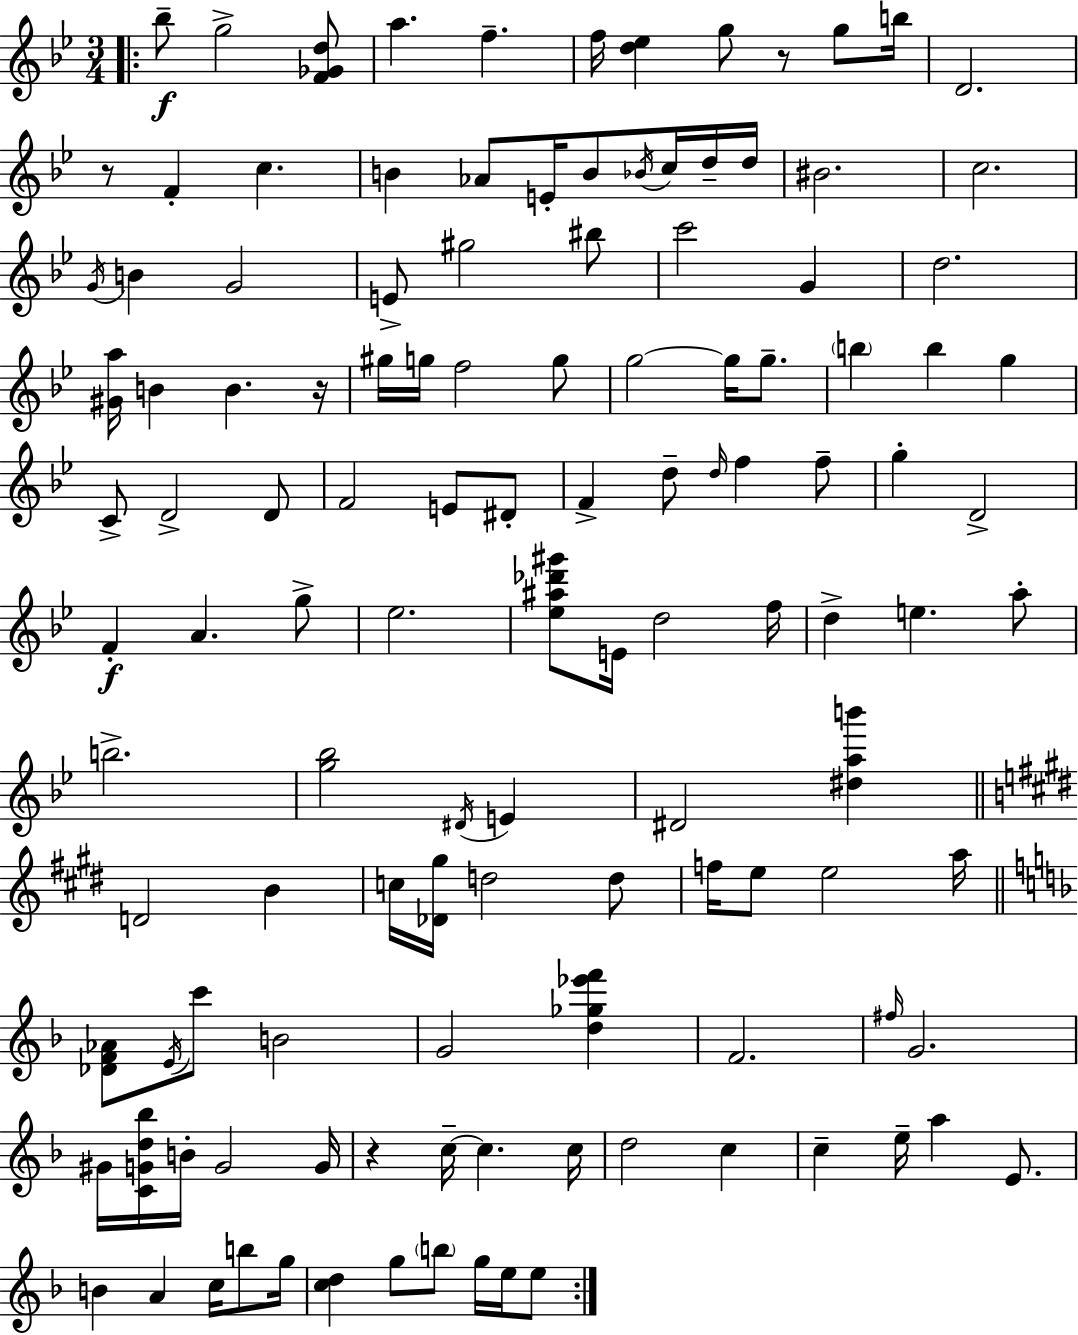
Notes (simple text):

Bb5/e G5/h [F4,Gb4,D5]/e A5/q. F5/q. F5/s [D5,Eb5]/q G5/e R/e G5/e B5/s D4/h. R/e F4/q C5/q. B4/q Ab4/e E4/s B4/e {Bb4/s} C5/s D5/s D5/s B#4/h. C5/h. {G4/s} B4/q G4/h E4/e G#5/h B#5/e C6/h G4/q D5/h. [G#4,A5]/s B4/q B4/q. R/s G#5/s G5/s F5/h G5/e G5/h G5/s G5/e. B5/q B5/q G5/q C4/e D4/h D4/e F4/h E4/e D#4/e F4/q D5/e {D5/s} F5/q F5/e G5/q D4/h F4/q A4/q. G5/e Eb5/h. [Eb5,A#5,Db6,G#6]/e E4/s D5/h F5/s D5/q E5/q. A5/e B5/h. [G5,Bb5]/h {D#4/s} E4/q D#4/h [D#5,A5,B6]/q D4/h B4/q C5/s [Db4,G#5]/s D5/h D5/e F5/s E5/e E5/h A5/s [Db4,F4,Ab4]/e {E4/s} C6/e B4/h G4/h [D5,Gb5,Eb6,F6]/q F4/h. {F#5/s} G4/h. G#4/s [C4,G4,D5,Bb5]/s B4/s G4/h G4/s R/q C5/s C5/q. C5/s D5/h C5/q C5/q E5/s A5/q E4/e. B4/q A4/q C5/s B5/e G5/s [C5,D5]/q G5/e B5/e G5/s E5/s E5/e